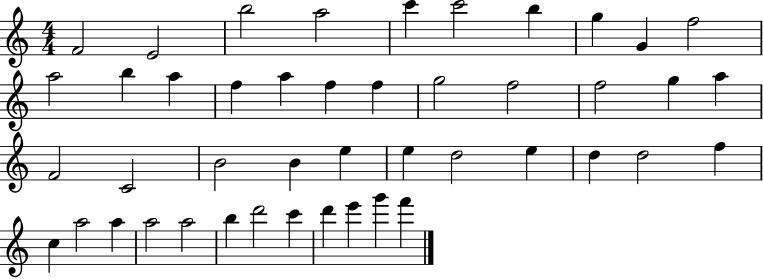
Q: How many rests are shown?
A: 0